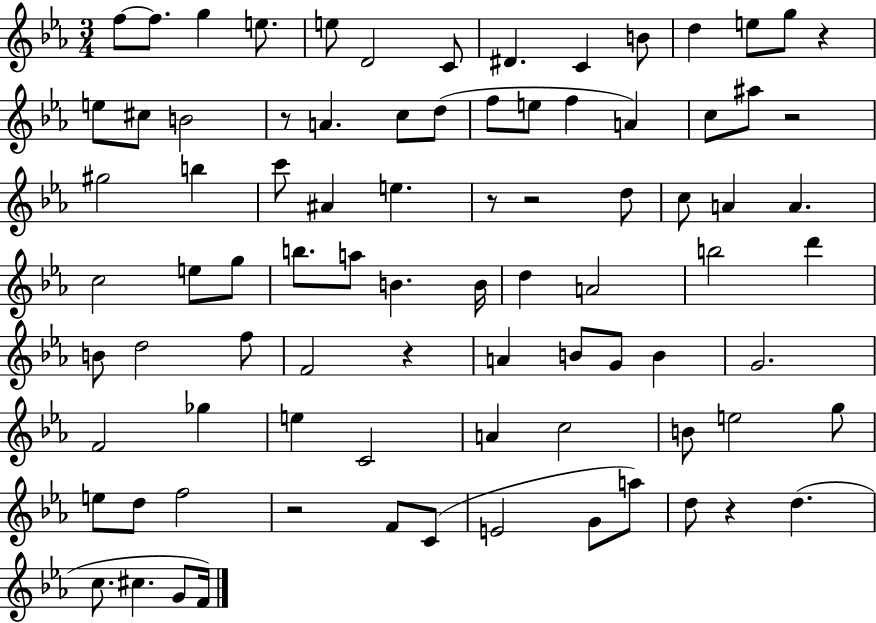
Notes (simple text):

F5/e F5/e. G5/q E5/e. E5/e D4/h C4/e D#4/q. C4/q B4/e D5/q E5/e G5/e R/q E5/e C#5/e B4/h R/e A4/q. C5/e D5/e F5/e E5/e F5/q A4/q C5/e A#5/e R/h G#5/h B5/q C6/e A#4/q E5/q. R/e R/h D5/e C5/e A4/q A4/q. C5/h E5/e G5/e B5/e. A5/e B4/q. B4/s D5/q A4/h B5/h D6/q B4/e D5/h F5/e F4/h R/q A4/q B4/e G4/e B4/q G4/h. F4/h Gb5/q E5/q C4/h A4/q C5/h B4/e E5/h G5/e E5/e D5/e F5/h R/h F4/e C4/e E4/h G4/e A5/e D5/e R/q D5/q. C5/e. C#5/q. G4/e F4/s